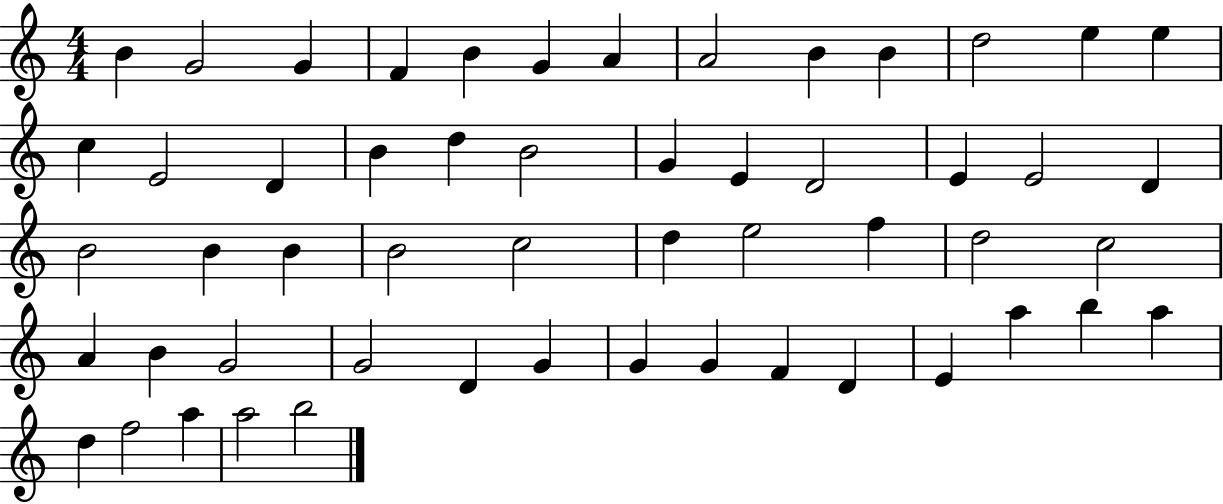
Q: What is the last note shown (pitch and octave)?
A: B5